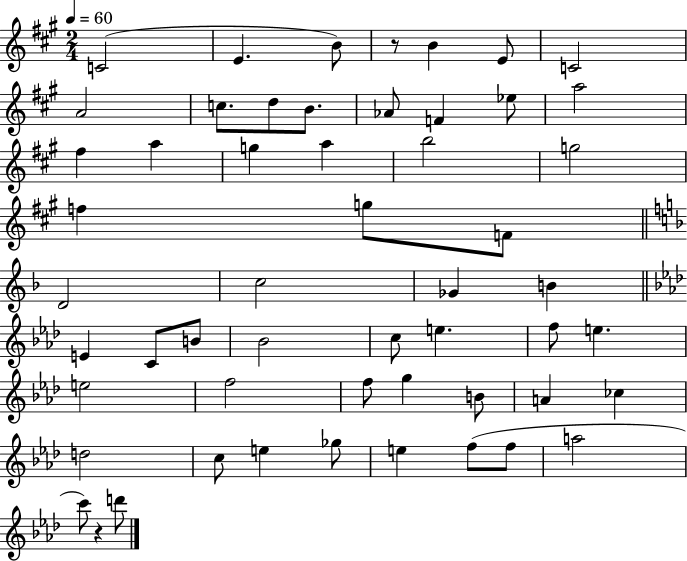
X:1
T:
M:2/4
L:1/8
Q:1/4=60
K:A
(=C4 | E3 B) | z B2 E | =C4 |
A4 | =c3/2 d B3/2 | _A =F2 _e | a4 |
f2 a2 | =g2 a2 | b4 | =g4 |
=f2 =g =F ||
K:F
D4 | c4 | _G2 =B2 ||
K:Ab
=E2 C =B | B4 | c =e3 | f =e3 |
=e4 | f4 | f g2 =B | =A2 _c2 |
=d4 | c =e2 _g | =e2 (f f | =a4 |
c') z2 =d' |]